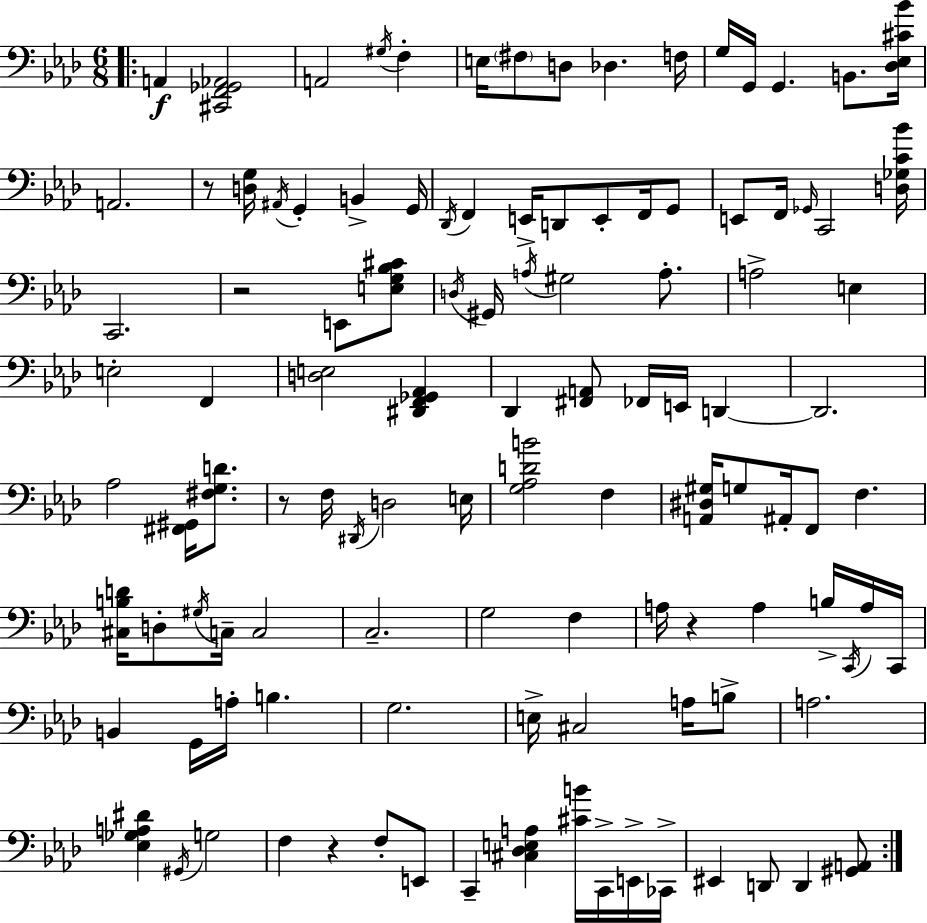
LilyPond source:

{
  \clef bass
  \numericTimeSignature
  \time 6/8
  \key f \minor
  \repeat volta 2 { \bar ".|:" a,4\f <cis, f, ges, aes,>2 | a,2 \acciaccatura { gis16 } f4-. | e16 \parenthesize fis8 d8 des4. f16 | g16 g,16 g,4. b,8. <des ees cis' bes'>16 | \break a,2. | r8 <d g>16 \acciaccatura { ais,16 } g,4-. b,4-> g,16 | \acciaccatura { des,16 } f,4 e,16-> d,8 e,8-. f,16 g,8 | e,8 f,16 \grace { ges,16 } c,2 <d ges c' bes'>16 | \break c,2. | r2 e,8 <e g bes cis'>8 | \acciaccatura { d16 } gis,16 \acciaccatura { a16 } gis2 a8.-. | a2-> e4 | \break e2-. f,4 | <d e>2 <dis, f, ges, aes,>4 | des,4 <fis, a,>8 fes,16 e,16 d,4~ | d,2. | \break aes2 <fis, gis,>16 <fis g d'>8. | r8 f16 \acciaccatura { dis,16 } d2 e16 | <g aes d' b'>2 f4 | <a, dis gis>16 g8 ais,16-. f,8 f4. | \break <cis b d'>16 d8-. \acciaccatura { gis16 } c16-- c2 | c2.-- | g2 f4 | a16 r4 a4 b16-> \acciaccatura { c,16 } a16 c,16 | \break b,4 g,16 a16-. b4. | g2. | e16-> cis2 a16 b8-> | a2. | \break <ees ges a dis'>4 \acciaccatura { gis,16 } g2 | f4 r4 f8-. e,8 | c,4-- <cis des e a>4 <cis' b'>16 c,16-> e,16-> ces,16-> | eis,4 d,8 d,4 <gis, a,>8 | \break }
}